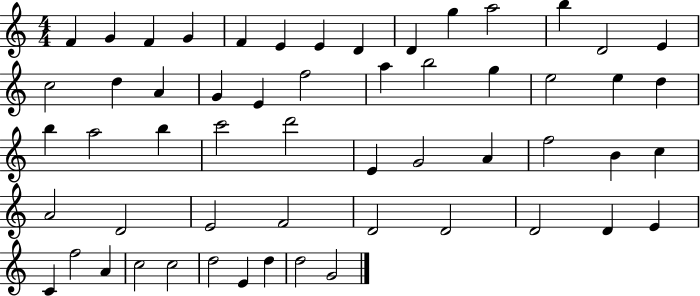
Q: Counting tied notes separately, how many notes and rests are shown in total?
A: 56